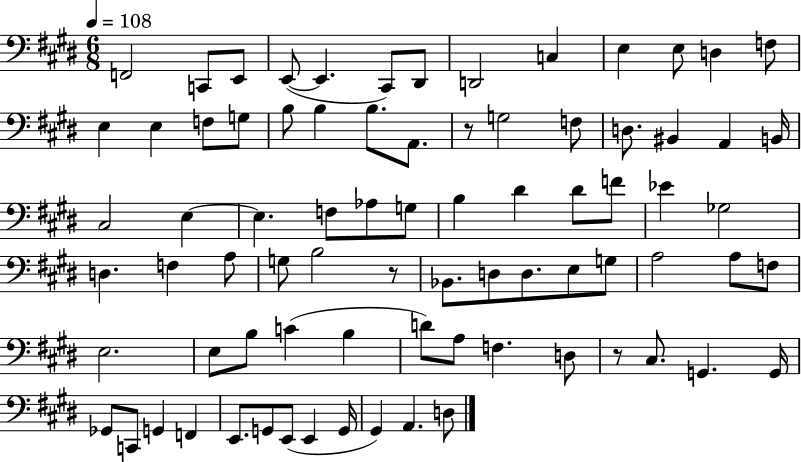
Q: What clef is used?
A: bass